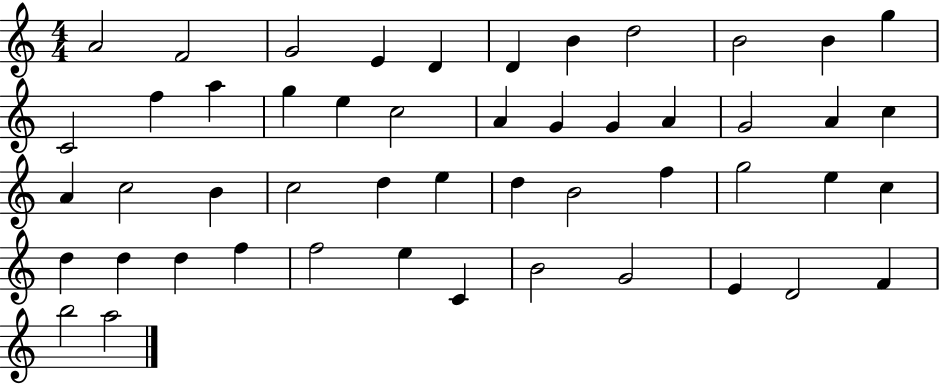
{
  \clef treble
  \numericTimeSignature
  \time 4/4
  \key c \major
  a'2 f'2 | g'2 e'4 d'4 | d'4 b'4 d''2 | b'2 b'4 g''4 | \break c'2 f''4 a''4 | g''4 e''4 c''2 | a'4 g'4 g'4 a'4 | g'2 a'4 c''4 | \break a'4 c''2 b'4 | c''2 d''4 e''4 | d''4 b'2 f''4 | g''2 e''4 c''4 | \break d''4 d''4 d''4 f''4 | f''2 e''4 c'4 | b'2 g'2 | e'4 d'2 f'4 | \break b''2 a''2 | \bar "|."
}